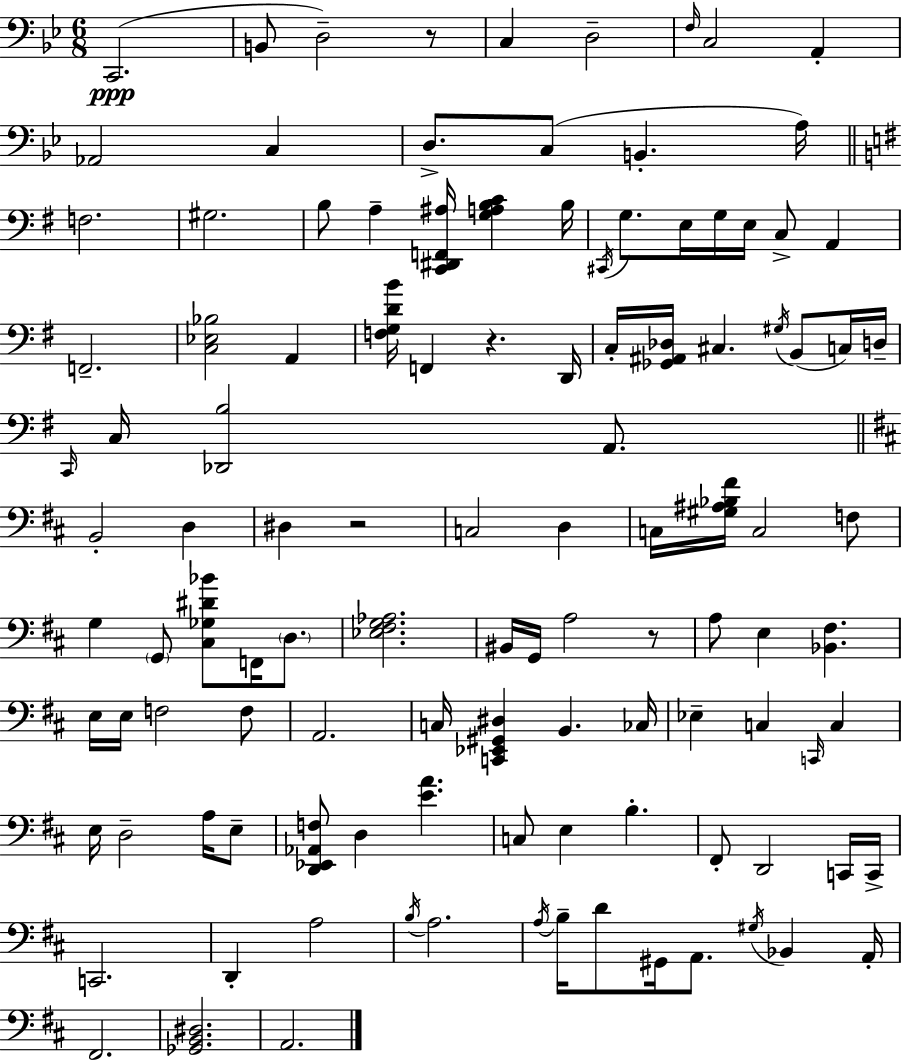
C2/h. B2/e D3/h R/e C3/q D3/h {F3/s} C3/h A2/q Ab2/h C3/q D3/e. C3/e B2/q. A3/s F3/h. G#3/h. B3/e A3/q [C2,D#2,F2,A#3]/s [G3,A3,B3,C4]/q B3/s {C#2/s} G3/e. E3/s G3/s E3/s C3/e A2/q F2/h. [C3,Eb3,Bb3]/h A2/q [F3,G3,D4,B4]/s F2/q R/q. D2/s C3/s [Gb2,A#2,Db3]/s C#3/q. {G#3/s} B2/e C3/s D3/s {C2/s} C3/s [Db2,B3]/h A2/e. B2/h D3/q D#3/q R/h C3/h D3/q C3/s [G#3,A#3,Bb3,F#4]/s C3/h F3/e G3/q G2/e [C#3,Gb3,D#4,Bb4]/e F2/s D3/e. [Eb3,F#3,G3,Ab3]/h. B#2/s G2/s A3/h R/e A3/e E3/q [Bb2,F#3]/q. E3/s E3/s F3/h F3/e A2/h. C3/s [C2,Eb2,G#2,D#3]/q B2/q. Cb3/s Eb3/q C3/q {C2/s} C3/q E3/s D3/h A3/s E3/e [D2,Eb2,Ab2,F3]/e D3/q [E4,A4]/q. C3/e E3/q B3/q. F#2/e D2/h C2/s C2/s C2/h. D2/q A3/h {B3/s} A3/h. {A3/s} B3/s D4/e G#2/s A2/e. {G#3/s} Bb2/q A2/s F#2/h. [Gb2,B2,D#3]/h. A2/h.